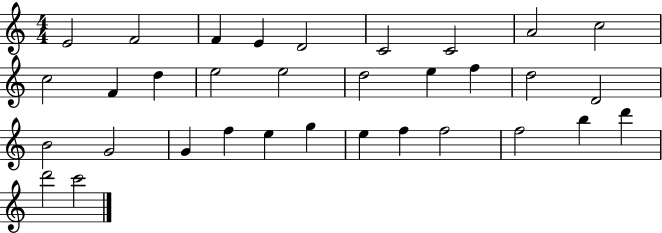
{
  \clef treble
  \numericTimeSignature
  \time 4/4
  \key c \major
  e'2 f'2 | f'4 e'4 d'2 | c'2 c'2 | a'2 c''2 | \break c''2 f'4 d''4 | e''2 e''2 | d''2 e''4 f''4 | d''2 d'2 | \break b'2 g'2 | g'4 f''4 e''4 g''4 | e''4 f''4 f''2 | f''2 b''4 d'''4 | \break d'''2 c'''2 | \bar "|."
}